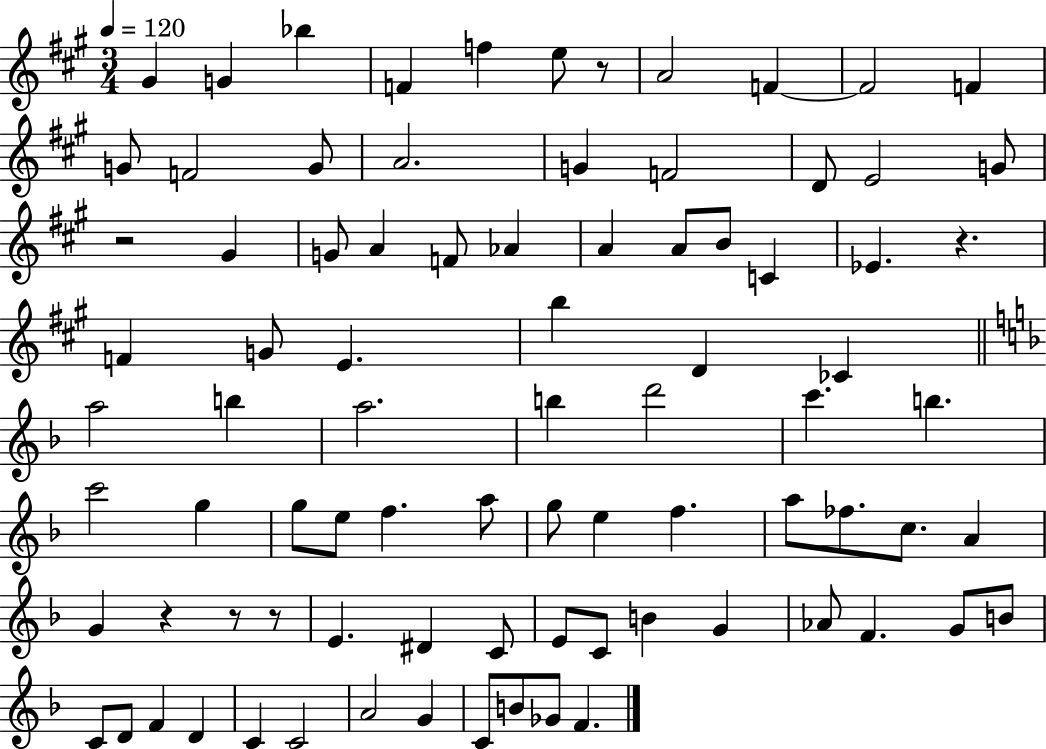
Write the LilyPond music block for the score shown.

{
  \clef treble
  \numericTimeSignature
  \time 3/4
  \key a \major
  \tempo 4 = 120
  gis'4 g'4 bes''4 | f'4 f''4 e''8 r8 | a'2 f'4~ | f'2 f'4 | \break g'8 f'2 g'8 | a'2. | g'4 f'2 | d'8 e'2 g'8 | \break r2 gis'4 | g'8 a'4 f'8 aes'4 | a'4 a'8 b'8 c'4 | ees'4. r4. | \break f'4 g'8 e'4. | b''4 d'4 ces'4 | \bar "||" \break \key f \major a''2 b''4 | a''2. | b''4 d'''2 | c'''4. b''4. | \break c'''2 g''4 | g''8 e''8 f''4. a''8 | g''8 e''4 f''4. | a''8 fes''8. c''8. a'4 | \break g'4 r4 r8 r8 | e'4. dis'4 c'8 | e'8 c'8 b'4 g'4 | aes'8 f'4. g'8 b'8 | \break c'8 d'8 f'4 d'4 | c'4 c'2 | a'2 g'4 | c'8 b'8 ges'8 f'4. | \break \bar "|."
}